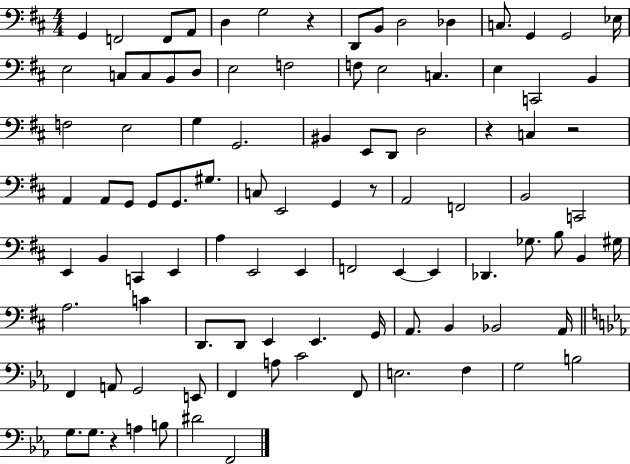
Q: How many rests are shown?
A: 5